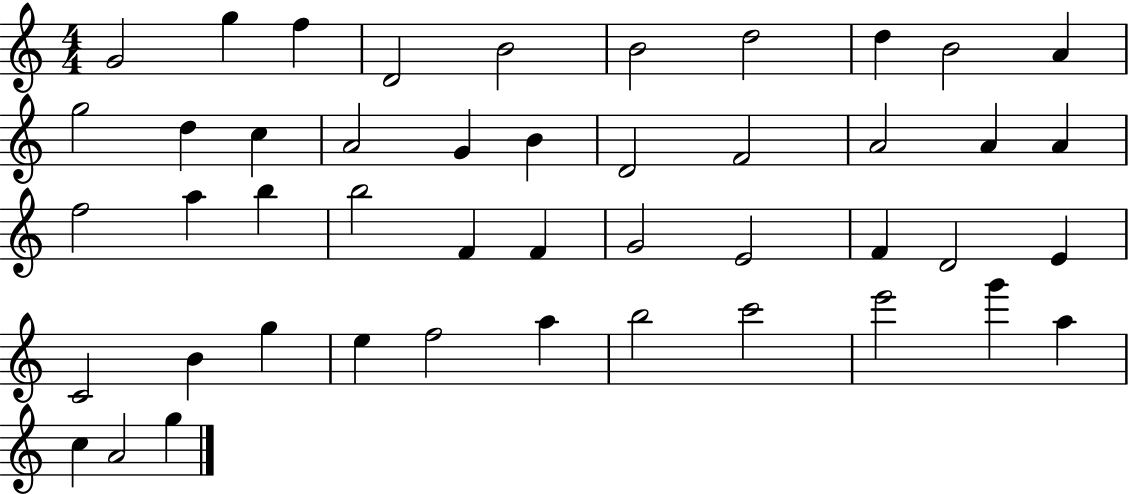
G4/h G5/q F5/q D4/h B4/h B4/h D5/h D5/q B4/h A4/q G5/h D5/q C5/q A4/h G4/q B4/q D4/h F4/h A4/h A4/q A4/q F5/h A5/q B5/q B5/h F4/q F4/q G4/h E4/h F4/q D4/h E4/q C4/h B4/q G5/q E5/q F5/h A5/q B5/h C6/h E6/h G6/q A5/q C5/q A4/h G5/q